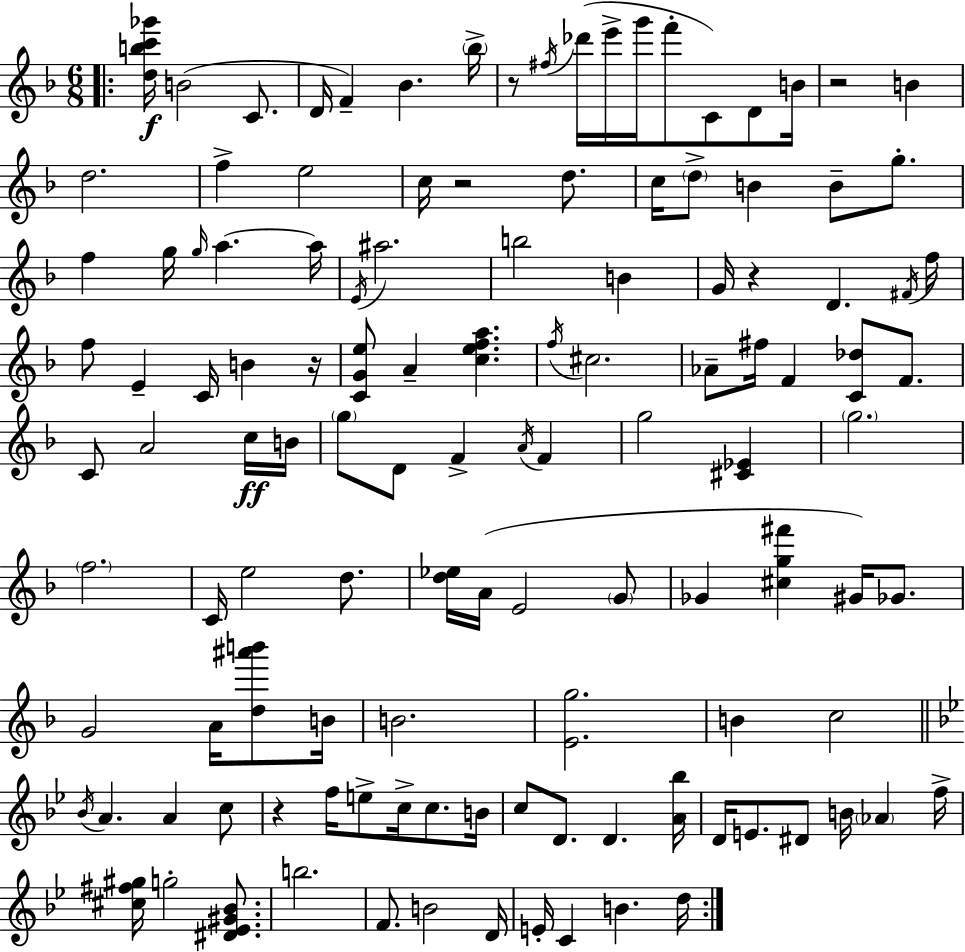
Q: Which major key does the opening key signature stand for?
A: F major